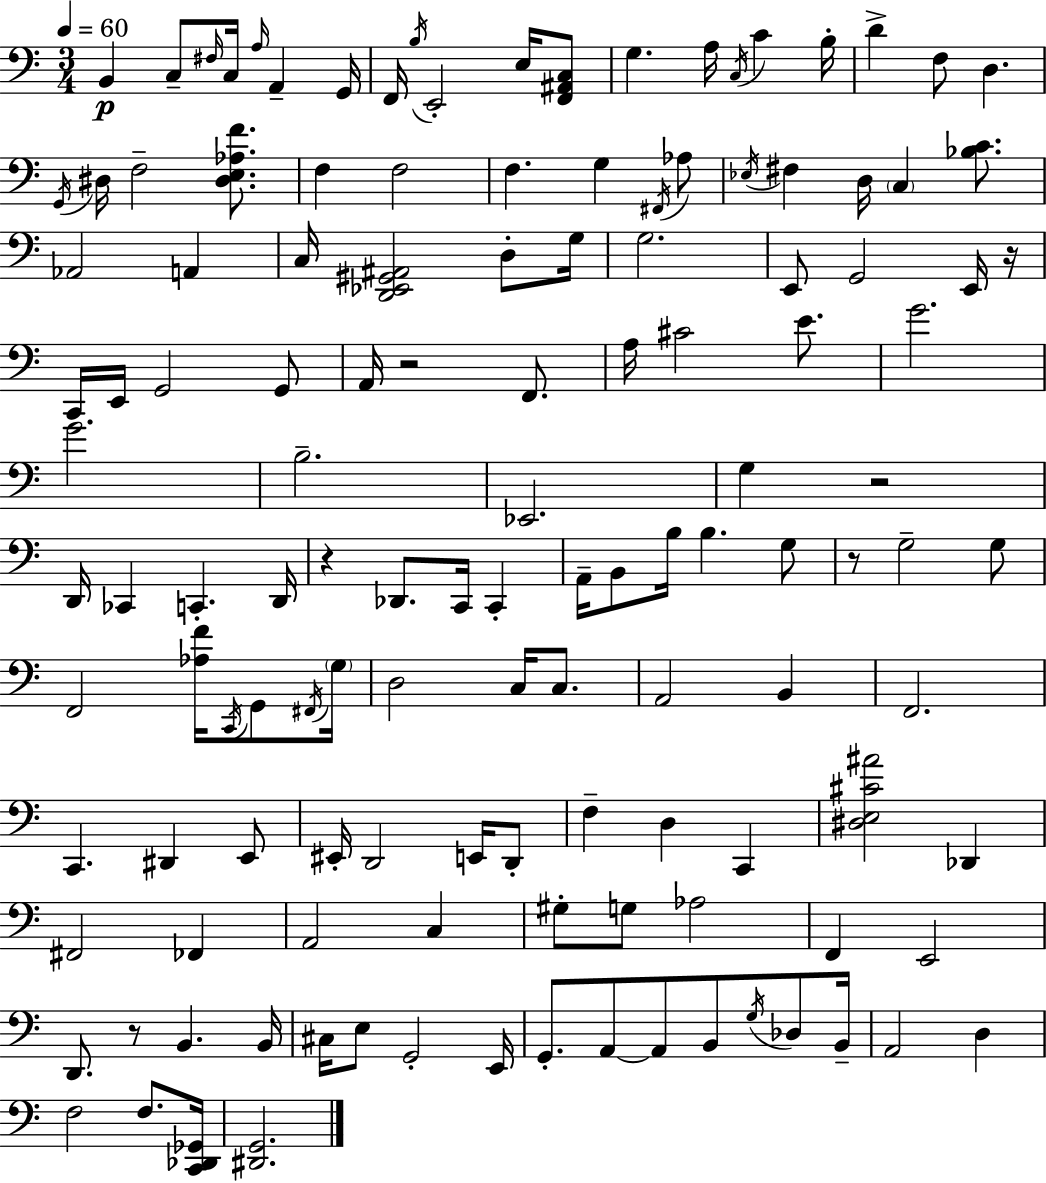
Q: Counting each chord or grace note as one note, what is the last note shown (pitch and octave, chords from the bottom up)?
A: [D#2,G2]